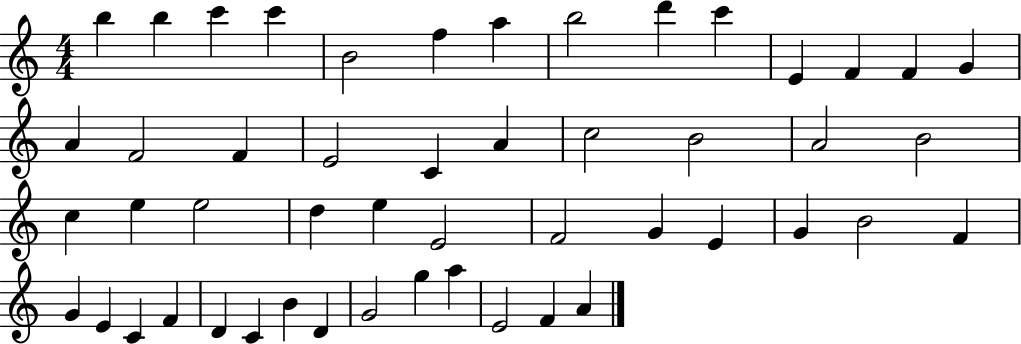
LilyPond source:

{
  \clef treble
  \numericTimeSignature
  \time 4/4
  \key c \major
  b''4 b''4 c'''4 c'''4 | b'2 f''4 a''4 | b''2 d'''4 c'''4 | e'4 f'4 f'4 g'4 | \break a'4 f'2 f'4 | e'2 c'4 a'4 | c''2 b'2 | a'2 b'2 | \break c''4 e''4 e''2 | d''4 e''4 e'2 | f'2 g'4 e'4 | g'4 b'2 f'4 | \break g'4 e'4 c'4 f'4 | d'4 c'4 b'4 d'4 | g'2 g''4 a''4 | e'2 f'4 a'4 | \break \bar "|."
}